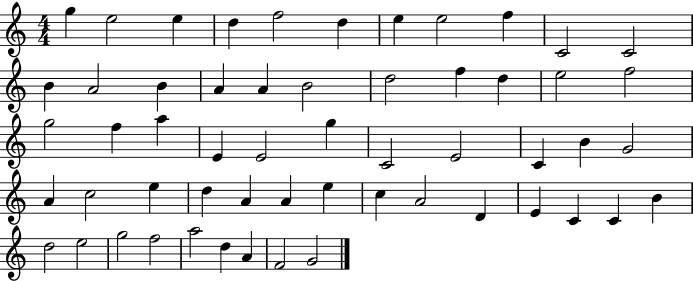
G5/q E5/h E5/q D5/q F5/h D5/q E5/q E5/h F5/q C4/h C4/h B4/q A4/h B4/q A4/q A4/q B4/h D5/h F5/q D5/q E5/h F5/h G5/h F5/q A5/q E4/q E4/h G5/q C4/h E4/h C4/q B4/q G4/h A4/q C5/h E5/q D5/q A4/q A4/q E5/q C5/q A4/h D4/q E4/q C4/q C4/q B4/q D5/h E5/h G5/h F5/h A5/h D5/q A4/q F4/h G4/h